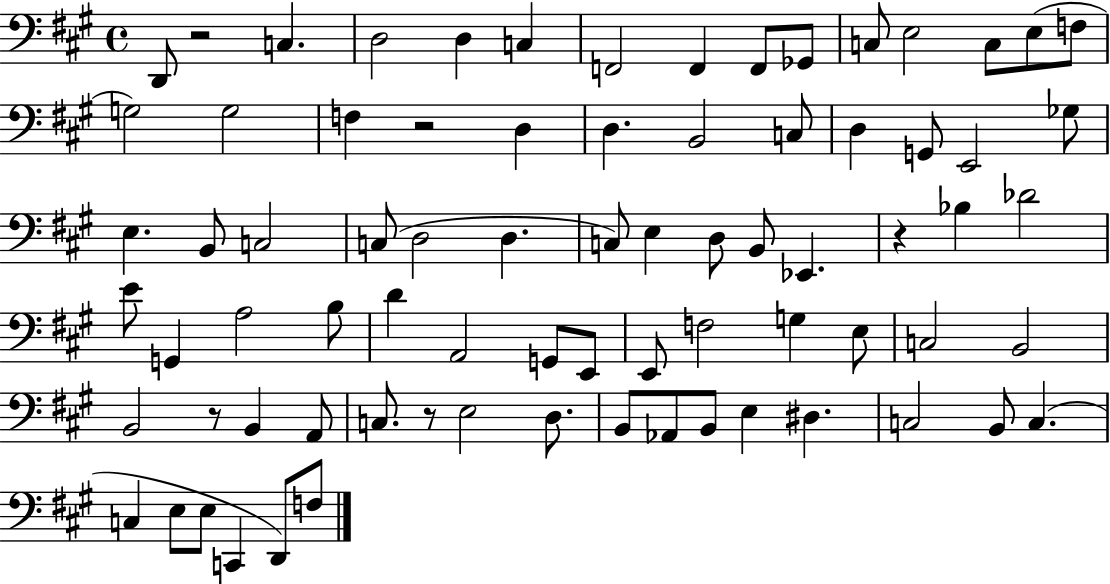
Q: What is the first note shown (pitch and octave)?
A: D2